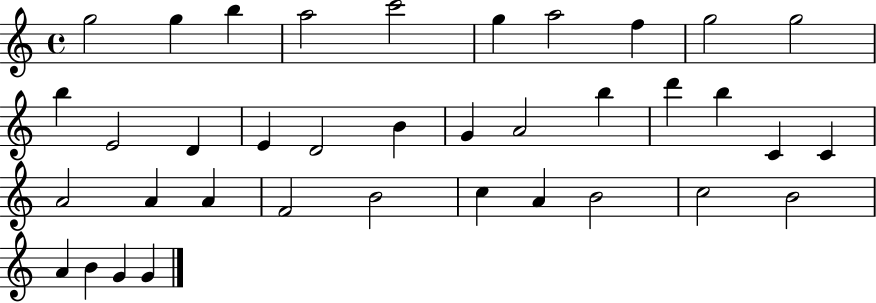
X:1
T:
M:C
L:1/8
K:C
g4 g2 b2 | a4 c'4 | g2 a4 f2 | g4 g4 |
b2 E4 D2 | E2 D4 B2 | G2 A4 b2 | d'2 b2 C2 C2 |
A4 A2 A2 | F4 B4 | c2 A2 B4 | c4 B4 |
A2 B2 G2 G2 |]